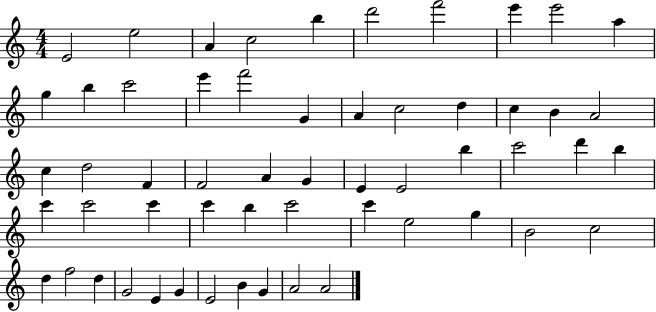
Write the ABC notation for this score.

X:1
T:
M:4/4
L:1/8
K:C
E4 e4 | A2 c4 b2 | d'4 f'4 | e'2 e'4 a2 |
g2 b2 c'4 | e'2 f'4 G2 | A2 c4 d2 | c2 B2 A4 |
c2 d4 F2 | F4 A2 G2 | E2 E4 b2 | c'4 d'2 b2 |
c'2 c'4 c'2 | c'2 b2 c'4 | c'2 e4 g2 | B4 c4 |
d2 f4 d2 | G4 E2 G2 | E4 B2 G2 | A4 A4 |]